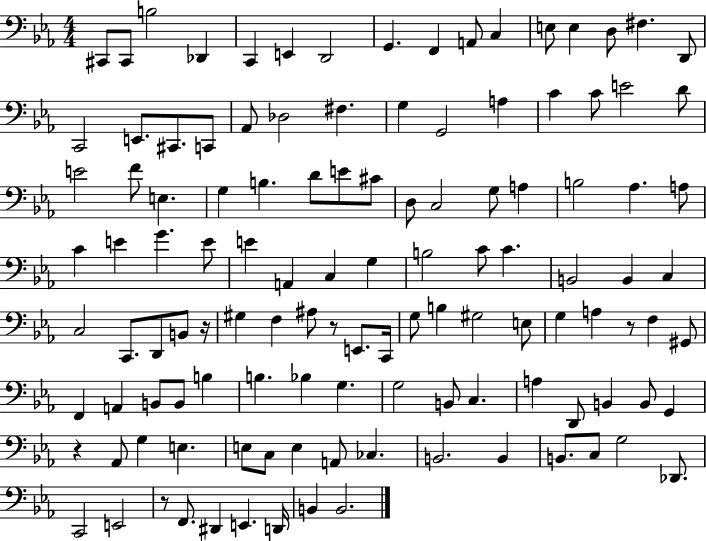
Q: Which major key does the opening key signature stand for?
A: Eb major